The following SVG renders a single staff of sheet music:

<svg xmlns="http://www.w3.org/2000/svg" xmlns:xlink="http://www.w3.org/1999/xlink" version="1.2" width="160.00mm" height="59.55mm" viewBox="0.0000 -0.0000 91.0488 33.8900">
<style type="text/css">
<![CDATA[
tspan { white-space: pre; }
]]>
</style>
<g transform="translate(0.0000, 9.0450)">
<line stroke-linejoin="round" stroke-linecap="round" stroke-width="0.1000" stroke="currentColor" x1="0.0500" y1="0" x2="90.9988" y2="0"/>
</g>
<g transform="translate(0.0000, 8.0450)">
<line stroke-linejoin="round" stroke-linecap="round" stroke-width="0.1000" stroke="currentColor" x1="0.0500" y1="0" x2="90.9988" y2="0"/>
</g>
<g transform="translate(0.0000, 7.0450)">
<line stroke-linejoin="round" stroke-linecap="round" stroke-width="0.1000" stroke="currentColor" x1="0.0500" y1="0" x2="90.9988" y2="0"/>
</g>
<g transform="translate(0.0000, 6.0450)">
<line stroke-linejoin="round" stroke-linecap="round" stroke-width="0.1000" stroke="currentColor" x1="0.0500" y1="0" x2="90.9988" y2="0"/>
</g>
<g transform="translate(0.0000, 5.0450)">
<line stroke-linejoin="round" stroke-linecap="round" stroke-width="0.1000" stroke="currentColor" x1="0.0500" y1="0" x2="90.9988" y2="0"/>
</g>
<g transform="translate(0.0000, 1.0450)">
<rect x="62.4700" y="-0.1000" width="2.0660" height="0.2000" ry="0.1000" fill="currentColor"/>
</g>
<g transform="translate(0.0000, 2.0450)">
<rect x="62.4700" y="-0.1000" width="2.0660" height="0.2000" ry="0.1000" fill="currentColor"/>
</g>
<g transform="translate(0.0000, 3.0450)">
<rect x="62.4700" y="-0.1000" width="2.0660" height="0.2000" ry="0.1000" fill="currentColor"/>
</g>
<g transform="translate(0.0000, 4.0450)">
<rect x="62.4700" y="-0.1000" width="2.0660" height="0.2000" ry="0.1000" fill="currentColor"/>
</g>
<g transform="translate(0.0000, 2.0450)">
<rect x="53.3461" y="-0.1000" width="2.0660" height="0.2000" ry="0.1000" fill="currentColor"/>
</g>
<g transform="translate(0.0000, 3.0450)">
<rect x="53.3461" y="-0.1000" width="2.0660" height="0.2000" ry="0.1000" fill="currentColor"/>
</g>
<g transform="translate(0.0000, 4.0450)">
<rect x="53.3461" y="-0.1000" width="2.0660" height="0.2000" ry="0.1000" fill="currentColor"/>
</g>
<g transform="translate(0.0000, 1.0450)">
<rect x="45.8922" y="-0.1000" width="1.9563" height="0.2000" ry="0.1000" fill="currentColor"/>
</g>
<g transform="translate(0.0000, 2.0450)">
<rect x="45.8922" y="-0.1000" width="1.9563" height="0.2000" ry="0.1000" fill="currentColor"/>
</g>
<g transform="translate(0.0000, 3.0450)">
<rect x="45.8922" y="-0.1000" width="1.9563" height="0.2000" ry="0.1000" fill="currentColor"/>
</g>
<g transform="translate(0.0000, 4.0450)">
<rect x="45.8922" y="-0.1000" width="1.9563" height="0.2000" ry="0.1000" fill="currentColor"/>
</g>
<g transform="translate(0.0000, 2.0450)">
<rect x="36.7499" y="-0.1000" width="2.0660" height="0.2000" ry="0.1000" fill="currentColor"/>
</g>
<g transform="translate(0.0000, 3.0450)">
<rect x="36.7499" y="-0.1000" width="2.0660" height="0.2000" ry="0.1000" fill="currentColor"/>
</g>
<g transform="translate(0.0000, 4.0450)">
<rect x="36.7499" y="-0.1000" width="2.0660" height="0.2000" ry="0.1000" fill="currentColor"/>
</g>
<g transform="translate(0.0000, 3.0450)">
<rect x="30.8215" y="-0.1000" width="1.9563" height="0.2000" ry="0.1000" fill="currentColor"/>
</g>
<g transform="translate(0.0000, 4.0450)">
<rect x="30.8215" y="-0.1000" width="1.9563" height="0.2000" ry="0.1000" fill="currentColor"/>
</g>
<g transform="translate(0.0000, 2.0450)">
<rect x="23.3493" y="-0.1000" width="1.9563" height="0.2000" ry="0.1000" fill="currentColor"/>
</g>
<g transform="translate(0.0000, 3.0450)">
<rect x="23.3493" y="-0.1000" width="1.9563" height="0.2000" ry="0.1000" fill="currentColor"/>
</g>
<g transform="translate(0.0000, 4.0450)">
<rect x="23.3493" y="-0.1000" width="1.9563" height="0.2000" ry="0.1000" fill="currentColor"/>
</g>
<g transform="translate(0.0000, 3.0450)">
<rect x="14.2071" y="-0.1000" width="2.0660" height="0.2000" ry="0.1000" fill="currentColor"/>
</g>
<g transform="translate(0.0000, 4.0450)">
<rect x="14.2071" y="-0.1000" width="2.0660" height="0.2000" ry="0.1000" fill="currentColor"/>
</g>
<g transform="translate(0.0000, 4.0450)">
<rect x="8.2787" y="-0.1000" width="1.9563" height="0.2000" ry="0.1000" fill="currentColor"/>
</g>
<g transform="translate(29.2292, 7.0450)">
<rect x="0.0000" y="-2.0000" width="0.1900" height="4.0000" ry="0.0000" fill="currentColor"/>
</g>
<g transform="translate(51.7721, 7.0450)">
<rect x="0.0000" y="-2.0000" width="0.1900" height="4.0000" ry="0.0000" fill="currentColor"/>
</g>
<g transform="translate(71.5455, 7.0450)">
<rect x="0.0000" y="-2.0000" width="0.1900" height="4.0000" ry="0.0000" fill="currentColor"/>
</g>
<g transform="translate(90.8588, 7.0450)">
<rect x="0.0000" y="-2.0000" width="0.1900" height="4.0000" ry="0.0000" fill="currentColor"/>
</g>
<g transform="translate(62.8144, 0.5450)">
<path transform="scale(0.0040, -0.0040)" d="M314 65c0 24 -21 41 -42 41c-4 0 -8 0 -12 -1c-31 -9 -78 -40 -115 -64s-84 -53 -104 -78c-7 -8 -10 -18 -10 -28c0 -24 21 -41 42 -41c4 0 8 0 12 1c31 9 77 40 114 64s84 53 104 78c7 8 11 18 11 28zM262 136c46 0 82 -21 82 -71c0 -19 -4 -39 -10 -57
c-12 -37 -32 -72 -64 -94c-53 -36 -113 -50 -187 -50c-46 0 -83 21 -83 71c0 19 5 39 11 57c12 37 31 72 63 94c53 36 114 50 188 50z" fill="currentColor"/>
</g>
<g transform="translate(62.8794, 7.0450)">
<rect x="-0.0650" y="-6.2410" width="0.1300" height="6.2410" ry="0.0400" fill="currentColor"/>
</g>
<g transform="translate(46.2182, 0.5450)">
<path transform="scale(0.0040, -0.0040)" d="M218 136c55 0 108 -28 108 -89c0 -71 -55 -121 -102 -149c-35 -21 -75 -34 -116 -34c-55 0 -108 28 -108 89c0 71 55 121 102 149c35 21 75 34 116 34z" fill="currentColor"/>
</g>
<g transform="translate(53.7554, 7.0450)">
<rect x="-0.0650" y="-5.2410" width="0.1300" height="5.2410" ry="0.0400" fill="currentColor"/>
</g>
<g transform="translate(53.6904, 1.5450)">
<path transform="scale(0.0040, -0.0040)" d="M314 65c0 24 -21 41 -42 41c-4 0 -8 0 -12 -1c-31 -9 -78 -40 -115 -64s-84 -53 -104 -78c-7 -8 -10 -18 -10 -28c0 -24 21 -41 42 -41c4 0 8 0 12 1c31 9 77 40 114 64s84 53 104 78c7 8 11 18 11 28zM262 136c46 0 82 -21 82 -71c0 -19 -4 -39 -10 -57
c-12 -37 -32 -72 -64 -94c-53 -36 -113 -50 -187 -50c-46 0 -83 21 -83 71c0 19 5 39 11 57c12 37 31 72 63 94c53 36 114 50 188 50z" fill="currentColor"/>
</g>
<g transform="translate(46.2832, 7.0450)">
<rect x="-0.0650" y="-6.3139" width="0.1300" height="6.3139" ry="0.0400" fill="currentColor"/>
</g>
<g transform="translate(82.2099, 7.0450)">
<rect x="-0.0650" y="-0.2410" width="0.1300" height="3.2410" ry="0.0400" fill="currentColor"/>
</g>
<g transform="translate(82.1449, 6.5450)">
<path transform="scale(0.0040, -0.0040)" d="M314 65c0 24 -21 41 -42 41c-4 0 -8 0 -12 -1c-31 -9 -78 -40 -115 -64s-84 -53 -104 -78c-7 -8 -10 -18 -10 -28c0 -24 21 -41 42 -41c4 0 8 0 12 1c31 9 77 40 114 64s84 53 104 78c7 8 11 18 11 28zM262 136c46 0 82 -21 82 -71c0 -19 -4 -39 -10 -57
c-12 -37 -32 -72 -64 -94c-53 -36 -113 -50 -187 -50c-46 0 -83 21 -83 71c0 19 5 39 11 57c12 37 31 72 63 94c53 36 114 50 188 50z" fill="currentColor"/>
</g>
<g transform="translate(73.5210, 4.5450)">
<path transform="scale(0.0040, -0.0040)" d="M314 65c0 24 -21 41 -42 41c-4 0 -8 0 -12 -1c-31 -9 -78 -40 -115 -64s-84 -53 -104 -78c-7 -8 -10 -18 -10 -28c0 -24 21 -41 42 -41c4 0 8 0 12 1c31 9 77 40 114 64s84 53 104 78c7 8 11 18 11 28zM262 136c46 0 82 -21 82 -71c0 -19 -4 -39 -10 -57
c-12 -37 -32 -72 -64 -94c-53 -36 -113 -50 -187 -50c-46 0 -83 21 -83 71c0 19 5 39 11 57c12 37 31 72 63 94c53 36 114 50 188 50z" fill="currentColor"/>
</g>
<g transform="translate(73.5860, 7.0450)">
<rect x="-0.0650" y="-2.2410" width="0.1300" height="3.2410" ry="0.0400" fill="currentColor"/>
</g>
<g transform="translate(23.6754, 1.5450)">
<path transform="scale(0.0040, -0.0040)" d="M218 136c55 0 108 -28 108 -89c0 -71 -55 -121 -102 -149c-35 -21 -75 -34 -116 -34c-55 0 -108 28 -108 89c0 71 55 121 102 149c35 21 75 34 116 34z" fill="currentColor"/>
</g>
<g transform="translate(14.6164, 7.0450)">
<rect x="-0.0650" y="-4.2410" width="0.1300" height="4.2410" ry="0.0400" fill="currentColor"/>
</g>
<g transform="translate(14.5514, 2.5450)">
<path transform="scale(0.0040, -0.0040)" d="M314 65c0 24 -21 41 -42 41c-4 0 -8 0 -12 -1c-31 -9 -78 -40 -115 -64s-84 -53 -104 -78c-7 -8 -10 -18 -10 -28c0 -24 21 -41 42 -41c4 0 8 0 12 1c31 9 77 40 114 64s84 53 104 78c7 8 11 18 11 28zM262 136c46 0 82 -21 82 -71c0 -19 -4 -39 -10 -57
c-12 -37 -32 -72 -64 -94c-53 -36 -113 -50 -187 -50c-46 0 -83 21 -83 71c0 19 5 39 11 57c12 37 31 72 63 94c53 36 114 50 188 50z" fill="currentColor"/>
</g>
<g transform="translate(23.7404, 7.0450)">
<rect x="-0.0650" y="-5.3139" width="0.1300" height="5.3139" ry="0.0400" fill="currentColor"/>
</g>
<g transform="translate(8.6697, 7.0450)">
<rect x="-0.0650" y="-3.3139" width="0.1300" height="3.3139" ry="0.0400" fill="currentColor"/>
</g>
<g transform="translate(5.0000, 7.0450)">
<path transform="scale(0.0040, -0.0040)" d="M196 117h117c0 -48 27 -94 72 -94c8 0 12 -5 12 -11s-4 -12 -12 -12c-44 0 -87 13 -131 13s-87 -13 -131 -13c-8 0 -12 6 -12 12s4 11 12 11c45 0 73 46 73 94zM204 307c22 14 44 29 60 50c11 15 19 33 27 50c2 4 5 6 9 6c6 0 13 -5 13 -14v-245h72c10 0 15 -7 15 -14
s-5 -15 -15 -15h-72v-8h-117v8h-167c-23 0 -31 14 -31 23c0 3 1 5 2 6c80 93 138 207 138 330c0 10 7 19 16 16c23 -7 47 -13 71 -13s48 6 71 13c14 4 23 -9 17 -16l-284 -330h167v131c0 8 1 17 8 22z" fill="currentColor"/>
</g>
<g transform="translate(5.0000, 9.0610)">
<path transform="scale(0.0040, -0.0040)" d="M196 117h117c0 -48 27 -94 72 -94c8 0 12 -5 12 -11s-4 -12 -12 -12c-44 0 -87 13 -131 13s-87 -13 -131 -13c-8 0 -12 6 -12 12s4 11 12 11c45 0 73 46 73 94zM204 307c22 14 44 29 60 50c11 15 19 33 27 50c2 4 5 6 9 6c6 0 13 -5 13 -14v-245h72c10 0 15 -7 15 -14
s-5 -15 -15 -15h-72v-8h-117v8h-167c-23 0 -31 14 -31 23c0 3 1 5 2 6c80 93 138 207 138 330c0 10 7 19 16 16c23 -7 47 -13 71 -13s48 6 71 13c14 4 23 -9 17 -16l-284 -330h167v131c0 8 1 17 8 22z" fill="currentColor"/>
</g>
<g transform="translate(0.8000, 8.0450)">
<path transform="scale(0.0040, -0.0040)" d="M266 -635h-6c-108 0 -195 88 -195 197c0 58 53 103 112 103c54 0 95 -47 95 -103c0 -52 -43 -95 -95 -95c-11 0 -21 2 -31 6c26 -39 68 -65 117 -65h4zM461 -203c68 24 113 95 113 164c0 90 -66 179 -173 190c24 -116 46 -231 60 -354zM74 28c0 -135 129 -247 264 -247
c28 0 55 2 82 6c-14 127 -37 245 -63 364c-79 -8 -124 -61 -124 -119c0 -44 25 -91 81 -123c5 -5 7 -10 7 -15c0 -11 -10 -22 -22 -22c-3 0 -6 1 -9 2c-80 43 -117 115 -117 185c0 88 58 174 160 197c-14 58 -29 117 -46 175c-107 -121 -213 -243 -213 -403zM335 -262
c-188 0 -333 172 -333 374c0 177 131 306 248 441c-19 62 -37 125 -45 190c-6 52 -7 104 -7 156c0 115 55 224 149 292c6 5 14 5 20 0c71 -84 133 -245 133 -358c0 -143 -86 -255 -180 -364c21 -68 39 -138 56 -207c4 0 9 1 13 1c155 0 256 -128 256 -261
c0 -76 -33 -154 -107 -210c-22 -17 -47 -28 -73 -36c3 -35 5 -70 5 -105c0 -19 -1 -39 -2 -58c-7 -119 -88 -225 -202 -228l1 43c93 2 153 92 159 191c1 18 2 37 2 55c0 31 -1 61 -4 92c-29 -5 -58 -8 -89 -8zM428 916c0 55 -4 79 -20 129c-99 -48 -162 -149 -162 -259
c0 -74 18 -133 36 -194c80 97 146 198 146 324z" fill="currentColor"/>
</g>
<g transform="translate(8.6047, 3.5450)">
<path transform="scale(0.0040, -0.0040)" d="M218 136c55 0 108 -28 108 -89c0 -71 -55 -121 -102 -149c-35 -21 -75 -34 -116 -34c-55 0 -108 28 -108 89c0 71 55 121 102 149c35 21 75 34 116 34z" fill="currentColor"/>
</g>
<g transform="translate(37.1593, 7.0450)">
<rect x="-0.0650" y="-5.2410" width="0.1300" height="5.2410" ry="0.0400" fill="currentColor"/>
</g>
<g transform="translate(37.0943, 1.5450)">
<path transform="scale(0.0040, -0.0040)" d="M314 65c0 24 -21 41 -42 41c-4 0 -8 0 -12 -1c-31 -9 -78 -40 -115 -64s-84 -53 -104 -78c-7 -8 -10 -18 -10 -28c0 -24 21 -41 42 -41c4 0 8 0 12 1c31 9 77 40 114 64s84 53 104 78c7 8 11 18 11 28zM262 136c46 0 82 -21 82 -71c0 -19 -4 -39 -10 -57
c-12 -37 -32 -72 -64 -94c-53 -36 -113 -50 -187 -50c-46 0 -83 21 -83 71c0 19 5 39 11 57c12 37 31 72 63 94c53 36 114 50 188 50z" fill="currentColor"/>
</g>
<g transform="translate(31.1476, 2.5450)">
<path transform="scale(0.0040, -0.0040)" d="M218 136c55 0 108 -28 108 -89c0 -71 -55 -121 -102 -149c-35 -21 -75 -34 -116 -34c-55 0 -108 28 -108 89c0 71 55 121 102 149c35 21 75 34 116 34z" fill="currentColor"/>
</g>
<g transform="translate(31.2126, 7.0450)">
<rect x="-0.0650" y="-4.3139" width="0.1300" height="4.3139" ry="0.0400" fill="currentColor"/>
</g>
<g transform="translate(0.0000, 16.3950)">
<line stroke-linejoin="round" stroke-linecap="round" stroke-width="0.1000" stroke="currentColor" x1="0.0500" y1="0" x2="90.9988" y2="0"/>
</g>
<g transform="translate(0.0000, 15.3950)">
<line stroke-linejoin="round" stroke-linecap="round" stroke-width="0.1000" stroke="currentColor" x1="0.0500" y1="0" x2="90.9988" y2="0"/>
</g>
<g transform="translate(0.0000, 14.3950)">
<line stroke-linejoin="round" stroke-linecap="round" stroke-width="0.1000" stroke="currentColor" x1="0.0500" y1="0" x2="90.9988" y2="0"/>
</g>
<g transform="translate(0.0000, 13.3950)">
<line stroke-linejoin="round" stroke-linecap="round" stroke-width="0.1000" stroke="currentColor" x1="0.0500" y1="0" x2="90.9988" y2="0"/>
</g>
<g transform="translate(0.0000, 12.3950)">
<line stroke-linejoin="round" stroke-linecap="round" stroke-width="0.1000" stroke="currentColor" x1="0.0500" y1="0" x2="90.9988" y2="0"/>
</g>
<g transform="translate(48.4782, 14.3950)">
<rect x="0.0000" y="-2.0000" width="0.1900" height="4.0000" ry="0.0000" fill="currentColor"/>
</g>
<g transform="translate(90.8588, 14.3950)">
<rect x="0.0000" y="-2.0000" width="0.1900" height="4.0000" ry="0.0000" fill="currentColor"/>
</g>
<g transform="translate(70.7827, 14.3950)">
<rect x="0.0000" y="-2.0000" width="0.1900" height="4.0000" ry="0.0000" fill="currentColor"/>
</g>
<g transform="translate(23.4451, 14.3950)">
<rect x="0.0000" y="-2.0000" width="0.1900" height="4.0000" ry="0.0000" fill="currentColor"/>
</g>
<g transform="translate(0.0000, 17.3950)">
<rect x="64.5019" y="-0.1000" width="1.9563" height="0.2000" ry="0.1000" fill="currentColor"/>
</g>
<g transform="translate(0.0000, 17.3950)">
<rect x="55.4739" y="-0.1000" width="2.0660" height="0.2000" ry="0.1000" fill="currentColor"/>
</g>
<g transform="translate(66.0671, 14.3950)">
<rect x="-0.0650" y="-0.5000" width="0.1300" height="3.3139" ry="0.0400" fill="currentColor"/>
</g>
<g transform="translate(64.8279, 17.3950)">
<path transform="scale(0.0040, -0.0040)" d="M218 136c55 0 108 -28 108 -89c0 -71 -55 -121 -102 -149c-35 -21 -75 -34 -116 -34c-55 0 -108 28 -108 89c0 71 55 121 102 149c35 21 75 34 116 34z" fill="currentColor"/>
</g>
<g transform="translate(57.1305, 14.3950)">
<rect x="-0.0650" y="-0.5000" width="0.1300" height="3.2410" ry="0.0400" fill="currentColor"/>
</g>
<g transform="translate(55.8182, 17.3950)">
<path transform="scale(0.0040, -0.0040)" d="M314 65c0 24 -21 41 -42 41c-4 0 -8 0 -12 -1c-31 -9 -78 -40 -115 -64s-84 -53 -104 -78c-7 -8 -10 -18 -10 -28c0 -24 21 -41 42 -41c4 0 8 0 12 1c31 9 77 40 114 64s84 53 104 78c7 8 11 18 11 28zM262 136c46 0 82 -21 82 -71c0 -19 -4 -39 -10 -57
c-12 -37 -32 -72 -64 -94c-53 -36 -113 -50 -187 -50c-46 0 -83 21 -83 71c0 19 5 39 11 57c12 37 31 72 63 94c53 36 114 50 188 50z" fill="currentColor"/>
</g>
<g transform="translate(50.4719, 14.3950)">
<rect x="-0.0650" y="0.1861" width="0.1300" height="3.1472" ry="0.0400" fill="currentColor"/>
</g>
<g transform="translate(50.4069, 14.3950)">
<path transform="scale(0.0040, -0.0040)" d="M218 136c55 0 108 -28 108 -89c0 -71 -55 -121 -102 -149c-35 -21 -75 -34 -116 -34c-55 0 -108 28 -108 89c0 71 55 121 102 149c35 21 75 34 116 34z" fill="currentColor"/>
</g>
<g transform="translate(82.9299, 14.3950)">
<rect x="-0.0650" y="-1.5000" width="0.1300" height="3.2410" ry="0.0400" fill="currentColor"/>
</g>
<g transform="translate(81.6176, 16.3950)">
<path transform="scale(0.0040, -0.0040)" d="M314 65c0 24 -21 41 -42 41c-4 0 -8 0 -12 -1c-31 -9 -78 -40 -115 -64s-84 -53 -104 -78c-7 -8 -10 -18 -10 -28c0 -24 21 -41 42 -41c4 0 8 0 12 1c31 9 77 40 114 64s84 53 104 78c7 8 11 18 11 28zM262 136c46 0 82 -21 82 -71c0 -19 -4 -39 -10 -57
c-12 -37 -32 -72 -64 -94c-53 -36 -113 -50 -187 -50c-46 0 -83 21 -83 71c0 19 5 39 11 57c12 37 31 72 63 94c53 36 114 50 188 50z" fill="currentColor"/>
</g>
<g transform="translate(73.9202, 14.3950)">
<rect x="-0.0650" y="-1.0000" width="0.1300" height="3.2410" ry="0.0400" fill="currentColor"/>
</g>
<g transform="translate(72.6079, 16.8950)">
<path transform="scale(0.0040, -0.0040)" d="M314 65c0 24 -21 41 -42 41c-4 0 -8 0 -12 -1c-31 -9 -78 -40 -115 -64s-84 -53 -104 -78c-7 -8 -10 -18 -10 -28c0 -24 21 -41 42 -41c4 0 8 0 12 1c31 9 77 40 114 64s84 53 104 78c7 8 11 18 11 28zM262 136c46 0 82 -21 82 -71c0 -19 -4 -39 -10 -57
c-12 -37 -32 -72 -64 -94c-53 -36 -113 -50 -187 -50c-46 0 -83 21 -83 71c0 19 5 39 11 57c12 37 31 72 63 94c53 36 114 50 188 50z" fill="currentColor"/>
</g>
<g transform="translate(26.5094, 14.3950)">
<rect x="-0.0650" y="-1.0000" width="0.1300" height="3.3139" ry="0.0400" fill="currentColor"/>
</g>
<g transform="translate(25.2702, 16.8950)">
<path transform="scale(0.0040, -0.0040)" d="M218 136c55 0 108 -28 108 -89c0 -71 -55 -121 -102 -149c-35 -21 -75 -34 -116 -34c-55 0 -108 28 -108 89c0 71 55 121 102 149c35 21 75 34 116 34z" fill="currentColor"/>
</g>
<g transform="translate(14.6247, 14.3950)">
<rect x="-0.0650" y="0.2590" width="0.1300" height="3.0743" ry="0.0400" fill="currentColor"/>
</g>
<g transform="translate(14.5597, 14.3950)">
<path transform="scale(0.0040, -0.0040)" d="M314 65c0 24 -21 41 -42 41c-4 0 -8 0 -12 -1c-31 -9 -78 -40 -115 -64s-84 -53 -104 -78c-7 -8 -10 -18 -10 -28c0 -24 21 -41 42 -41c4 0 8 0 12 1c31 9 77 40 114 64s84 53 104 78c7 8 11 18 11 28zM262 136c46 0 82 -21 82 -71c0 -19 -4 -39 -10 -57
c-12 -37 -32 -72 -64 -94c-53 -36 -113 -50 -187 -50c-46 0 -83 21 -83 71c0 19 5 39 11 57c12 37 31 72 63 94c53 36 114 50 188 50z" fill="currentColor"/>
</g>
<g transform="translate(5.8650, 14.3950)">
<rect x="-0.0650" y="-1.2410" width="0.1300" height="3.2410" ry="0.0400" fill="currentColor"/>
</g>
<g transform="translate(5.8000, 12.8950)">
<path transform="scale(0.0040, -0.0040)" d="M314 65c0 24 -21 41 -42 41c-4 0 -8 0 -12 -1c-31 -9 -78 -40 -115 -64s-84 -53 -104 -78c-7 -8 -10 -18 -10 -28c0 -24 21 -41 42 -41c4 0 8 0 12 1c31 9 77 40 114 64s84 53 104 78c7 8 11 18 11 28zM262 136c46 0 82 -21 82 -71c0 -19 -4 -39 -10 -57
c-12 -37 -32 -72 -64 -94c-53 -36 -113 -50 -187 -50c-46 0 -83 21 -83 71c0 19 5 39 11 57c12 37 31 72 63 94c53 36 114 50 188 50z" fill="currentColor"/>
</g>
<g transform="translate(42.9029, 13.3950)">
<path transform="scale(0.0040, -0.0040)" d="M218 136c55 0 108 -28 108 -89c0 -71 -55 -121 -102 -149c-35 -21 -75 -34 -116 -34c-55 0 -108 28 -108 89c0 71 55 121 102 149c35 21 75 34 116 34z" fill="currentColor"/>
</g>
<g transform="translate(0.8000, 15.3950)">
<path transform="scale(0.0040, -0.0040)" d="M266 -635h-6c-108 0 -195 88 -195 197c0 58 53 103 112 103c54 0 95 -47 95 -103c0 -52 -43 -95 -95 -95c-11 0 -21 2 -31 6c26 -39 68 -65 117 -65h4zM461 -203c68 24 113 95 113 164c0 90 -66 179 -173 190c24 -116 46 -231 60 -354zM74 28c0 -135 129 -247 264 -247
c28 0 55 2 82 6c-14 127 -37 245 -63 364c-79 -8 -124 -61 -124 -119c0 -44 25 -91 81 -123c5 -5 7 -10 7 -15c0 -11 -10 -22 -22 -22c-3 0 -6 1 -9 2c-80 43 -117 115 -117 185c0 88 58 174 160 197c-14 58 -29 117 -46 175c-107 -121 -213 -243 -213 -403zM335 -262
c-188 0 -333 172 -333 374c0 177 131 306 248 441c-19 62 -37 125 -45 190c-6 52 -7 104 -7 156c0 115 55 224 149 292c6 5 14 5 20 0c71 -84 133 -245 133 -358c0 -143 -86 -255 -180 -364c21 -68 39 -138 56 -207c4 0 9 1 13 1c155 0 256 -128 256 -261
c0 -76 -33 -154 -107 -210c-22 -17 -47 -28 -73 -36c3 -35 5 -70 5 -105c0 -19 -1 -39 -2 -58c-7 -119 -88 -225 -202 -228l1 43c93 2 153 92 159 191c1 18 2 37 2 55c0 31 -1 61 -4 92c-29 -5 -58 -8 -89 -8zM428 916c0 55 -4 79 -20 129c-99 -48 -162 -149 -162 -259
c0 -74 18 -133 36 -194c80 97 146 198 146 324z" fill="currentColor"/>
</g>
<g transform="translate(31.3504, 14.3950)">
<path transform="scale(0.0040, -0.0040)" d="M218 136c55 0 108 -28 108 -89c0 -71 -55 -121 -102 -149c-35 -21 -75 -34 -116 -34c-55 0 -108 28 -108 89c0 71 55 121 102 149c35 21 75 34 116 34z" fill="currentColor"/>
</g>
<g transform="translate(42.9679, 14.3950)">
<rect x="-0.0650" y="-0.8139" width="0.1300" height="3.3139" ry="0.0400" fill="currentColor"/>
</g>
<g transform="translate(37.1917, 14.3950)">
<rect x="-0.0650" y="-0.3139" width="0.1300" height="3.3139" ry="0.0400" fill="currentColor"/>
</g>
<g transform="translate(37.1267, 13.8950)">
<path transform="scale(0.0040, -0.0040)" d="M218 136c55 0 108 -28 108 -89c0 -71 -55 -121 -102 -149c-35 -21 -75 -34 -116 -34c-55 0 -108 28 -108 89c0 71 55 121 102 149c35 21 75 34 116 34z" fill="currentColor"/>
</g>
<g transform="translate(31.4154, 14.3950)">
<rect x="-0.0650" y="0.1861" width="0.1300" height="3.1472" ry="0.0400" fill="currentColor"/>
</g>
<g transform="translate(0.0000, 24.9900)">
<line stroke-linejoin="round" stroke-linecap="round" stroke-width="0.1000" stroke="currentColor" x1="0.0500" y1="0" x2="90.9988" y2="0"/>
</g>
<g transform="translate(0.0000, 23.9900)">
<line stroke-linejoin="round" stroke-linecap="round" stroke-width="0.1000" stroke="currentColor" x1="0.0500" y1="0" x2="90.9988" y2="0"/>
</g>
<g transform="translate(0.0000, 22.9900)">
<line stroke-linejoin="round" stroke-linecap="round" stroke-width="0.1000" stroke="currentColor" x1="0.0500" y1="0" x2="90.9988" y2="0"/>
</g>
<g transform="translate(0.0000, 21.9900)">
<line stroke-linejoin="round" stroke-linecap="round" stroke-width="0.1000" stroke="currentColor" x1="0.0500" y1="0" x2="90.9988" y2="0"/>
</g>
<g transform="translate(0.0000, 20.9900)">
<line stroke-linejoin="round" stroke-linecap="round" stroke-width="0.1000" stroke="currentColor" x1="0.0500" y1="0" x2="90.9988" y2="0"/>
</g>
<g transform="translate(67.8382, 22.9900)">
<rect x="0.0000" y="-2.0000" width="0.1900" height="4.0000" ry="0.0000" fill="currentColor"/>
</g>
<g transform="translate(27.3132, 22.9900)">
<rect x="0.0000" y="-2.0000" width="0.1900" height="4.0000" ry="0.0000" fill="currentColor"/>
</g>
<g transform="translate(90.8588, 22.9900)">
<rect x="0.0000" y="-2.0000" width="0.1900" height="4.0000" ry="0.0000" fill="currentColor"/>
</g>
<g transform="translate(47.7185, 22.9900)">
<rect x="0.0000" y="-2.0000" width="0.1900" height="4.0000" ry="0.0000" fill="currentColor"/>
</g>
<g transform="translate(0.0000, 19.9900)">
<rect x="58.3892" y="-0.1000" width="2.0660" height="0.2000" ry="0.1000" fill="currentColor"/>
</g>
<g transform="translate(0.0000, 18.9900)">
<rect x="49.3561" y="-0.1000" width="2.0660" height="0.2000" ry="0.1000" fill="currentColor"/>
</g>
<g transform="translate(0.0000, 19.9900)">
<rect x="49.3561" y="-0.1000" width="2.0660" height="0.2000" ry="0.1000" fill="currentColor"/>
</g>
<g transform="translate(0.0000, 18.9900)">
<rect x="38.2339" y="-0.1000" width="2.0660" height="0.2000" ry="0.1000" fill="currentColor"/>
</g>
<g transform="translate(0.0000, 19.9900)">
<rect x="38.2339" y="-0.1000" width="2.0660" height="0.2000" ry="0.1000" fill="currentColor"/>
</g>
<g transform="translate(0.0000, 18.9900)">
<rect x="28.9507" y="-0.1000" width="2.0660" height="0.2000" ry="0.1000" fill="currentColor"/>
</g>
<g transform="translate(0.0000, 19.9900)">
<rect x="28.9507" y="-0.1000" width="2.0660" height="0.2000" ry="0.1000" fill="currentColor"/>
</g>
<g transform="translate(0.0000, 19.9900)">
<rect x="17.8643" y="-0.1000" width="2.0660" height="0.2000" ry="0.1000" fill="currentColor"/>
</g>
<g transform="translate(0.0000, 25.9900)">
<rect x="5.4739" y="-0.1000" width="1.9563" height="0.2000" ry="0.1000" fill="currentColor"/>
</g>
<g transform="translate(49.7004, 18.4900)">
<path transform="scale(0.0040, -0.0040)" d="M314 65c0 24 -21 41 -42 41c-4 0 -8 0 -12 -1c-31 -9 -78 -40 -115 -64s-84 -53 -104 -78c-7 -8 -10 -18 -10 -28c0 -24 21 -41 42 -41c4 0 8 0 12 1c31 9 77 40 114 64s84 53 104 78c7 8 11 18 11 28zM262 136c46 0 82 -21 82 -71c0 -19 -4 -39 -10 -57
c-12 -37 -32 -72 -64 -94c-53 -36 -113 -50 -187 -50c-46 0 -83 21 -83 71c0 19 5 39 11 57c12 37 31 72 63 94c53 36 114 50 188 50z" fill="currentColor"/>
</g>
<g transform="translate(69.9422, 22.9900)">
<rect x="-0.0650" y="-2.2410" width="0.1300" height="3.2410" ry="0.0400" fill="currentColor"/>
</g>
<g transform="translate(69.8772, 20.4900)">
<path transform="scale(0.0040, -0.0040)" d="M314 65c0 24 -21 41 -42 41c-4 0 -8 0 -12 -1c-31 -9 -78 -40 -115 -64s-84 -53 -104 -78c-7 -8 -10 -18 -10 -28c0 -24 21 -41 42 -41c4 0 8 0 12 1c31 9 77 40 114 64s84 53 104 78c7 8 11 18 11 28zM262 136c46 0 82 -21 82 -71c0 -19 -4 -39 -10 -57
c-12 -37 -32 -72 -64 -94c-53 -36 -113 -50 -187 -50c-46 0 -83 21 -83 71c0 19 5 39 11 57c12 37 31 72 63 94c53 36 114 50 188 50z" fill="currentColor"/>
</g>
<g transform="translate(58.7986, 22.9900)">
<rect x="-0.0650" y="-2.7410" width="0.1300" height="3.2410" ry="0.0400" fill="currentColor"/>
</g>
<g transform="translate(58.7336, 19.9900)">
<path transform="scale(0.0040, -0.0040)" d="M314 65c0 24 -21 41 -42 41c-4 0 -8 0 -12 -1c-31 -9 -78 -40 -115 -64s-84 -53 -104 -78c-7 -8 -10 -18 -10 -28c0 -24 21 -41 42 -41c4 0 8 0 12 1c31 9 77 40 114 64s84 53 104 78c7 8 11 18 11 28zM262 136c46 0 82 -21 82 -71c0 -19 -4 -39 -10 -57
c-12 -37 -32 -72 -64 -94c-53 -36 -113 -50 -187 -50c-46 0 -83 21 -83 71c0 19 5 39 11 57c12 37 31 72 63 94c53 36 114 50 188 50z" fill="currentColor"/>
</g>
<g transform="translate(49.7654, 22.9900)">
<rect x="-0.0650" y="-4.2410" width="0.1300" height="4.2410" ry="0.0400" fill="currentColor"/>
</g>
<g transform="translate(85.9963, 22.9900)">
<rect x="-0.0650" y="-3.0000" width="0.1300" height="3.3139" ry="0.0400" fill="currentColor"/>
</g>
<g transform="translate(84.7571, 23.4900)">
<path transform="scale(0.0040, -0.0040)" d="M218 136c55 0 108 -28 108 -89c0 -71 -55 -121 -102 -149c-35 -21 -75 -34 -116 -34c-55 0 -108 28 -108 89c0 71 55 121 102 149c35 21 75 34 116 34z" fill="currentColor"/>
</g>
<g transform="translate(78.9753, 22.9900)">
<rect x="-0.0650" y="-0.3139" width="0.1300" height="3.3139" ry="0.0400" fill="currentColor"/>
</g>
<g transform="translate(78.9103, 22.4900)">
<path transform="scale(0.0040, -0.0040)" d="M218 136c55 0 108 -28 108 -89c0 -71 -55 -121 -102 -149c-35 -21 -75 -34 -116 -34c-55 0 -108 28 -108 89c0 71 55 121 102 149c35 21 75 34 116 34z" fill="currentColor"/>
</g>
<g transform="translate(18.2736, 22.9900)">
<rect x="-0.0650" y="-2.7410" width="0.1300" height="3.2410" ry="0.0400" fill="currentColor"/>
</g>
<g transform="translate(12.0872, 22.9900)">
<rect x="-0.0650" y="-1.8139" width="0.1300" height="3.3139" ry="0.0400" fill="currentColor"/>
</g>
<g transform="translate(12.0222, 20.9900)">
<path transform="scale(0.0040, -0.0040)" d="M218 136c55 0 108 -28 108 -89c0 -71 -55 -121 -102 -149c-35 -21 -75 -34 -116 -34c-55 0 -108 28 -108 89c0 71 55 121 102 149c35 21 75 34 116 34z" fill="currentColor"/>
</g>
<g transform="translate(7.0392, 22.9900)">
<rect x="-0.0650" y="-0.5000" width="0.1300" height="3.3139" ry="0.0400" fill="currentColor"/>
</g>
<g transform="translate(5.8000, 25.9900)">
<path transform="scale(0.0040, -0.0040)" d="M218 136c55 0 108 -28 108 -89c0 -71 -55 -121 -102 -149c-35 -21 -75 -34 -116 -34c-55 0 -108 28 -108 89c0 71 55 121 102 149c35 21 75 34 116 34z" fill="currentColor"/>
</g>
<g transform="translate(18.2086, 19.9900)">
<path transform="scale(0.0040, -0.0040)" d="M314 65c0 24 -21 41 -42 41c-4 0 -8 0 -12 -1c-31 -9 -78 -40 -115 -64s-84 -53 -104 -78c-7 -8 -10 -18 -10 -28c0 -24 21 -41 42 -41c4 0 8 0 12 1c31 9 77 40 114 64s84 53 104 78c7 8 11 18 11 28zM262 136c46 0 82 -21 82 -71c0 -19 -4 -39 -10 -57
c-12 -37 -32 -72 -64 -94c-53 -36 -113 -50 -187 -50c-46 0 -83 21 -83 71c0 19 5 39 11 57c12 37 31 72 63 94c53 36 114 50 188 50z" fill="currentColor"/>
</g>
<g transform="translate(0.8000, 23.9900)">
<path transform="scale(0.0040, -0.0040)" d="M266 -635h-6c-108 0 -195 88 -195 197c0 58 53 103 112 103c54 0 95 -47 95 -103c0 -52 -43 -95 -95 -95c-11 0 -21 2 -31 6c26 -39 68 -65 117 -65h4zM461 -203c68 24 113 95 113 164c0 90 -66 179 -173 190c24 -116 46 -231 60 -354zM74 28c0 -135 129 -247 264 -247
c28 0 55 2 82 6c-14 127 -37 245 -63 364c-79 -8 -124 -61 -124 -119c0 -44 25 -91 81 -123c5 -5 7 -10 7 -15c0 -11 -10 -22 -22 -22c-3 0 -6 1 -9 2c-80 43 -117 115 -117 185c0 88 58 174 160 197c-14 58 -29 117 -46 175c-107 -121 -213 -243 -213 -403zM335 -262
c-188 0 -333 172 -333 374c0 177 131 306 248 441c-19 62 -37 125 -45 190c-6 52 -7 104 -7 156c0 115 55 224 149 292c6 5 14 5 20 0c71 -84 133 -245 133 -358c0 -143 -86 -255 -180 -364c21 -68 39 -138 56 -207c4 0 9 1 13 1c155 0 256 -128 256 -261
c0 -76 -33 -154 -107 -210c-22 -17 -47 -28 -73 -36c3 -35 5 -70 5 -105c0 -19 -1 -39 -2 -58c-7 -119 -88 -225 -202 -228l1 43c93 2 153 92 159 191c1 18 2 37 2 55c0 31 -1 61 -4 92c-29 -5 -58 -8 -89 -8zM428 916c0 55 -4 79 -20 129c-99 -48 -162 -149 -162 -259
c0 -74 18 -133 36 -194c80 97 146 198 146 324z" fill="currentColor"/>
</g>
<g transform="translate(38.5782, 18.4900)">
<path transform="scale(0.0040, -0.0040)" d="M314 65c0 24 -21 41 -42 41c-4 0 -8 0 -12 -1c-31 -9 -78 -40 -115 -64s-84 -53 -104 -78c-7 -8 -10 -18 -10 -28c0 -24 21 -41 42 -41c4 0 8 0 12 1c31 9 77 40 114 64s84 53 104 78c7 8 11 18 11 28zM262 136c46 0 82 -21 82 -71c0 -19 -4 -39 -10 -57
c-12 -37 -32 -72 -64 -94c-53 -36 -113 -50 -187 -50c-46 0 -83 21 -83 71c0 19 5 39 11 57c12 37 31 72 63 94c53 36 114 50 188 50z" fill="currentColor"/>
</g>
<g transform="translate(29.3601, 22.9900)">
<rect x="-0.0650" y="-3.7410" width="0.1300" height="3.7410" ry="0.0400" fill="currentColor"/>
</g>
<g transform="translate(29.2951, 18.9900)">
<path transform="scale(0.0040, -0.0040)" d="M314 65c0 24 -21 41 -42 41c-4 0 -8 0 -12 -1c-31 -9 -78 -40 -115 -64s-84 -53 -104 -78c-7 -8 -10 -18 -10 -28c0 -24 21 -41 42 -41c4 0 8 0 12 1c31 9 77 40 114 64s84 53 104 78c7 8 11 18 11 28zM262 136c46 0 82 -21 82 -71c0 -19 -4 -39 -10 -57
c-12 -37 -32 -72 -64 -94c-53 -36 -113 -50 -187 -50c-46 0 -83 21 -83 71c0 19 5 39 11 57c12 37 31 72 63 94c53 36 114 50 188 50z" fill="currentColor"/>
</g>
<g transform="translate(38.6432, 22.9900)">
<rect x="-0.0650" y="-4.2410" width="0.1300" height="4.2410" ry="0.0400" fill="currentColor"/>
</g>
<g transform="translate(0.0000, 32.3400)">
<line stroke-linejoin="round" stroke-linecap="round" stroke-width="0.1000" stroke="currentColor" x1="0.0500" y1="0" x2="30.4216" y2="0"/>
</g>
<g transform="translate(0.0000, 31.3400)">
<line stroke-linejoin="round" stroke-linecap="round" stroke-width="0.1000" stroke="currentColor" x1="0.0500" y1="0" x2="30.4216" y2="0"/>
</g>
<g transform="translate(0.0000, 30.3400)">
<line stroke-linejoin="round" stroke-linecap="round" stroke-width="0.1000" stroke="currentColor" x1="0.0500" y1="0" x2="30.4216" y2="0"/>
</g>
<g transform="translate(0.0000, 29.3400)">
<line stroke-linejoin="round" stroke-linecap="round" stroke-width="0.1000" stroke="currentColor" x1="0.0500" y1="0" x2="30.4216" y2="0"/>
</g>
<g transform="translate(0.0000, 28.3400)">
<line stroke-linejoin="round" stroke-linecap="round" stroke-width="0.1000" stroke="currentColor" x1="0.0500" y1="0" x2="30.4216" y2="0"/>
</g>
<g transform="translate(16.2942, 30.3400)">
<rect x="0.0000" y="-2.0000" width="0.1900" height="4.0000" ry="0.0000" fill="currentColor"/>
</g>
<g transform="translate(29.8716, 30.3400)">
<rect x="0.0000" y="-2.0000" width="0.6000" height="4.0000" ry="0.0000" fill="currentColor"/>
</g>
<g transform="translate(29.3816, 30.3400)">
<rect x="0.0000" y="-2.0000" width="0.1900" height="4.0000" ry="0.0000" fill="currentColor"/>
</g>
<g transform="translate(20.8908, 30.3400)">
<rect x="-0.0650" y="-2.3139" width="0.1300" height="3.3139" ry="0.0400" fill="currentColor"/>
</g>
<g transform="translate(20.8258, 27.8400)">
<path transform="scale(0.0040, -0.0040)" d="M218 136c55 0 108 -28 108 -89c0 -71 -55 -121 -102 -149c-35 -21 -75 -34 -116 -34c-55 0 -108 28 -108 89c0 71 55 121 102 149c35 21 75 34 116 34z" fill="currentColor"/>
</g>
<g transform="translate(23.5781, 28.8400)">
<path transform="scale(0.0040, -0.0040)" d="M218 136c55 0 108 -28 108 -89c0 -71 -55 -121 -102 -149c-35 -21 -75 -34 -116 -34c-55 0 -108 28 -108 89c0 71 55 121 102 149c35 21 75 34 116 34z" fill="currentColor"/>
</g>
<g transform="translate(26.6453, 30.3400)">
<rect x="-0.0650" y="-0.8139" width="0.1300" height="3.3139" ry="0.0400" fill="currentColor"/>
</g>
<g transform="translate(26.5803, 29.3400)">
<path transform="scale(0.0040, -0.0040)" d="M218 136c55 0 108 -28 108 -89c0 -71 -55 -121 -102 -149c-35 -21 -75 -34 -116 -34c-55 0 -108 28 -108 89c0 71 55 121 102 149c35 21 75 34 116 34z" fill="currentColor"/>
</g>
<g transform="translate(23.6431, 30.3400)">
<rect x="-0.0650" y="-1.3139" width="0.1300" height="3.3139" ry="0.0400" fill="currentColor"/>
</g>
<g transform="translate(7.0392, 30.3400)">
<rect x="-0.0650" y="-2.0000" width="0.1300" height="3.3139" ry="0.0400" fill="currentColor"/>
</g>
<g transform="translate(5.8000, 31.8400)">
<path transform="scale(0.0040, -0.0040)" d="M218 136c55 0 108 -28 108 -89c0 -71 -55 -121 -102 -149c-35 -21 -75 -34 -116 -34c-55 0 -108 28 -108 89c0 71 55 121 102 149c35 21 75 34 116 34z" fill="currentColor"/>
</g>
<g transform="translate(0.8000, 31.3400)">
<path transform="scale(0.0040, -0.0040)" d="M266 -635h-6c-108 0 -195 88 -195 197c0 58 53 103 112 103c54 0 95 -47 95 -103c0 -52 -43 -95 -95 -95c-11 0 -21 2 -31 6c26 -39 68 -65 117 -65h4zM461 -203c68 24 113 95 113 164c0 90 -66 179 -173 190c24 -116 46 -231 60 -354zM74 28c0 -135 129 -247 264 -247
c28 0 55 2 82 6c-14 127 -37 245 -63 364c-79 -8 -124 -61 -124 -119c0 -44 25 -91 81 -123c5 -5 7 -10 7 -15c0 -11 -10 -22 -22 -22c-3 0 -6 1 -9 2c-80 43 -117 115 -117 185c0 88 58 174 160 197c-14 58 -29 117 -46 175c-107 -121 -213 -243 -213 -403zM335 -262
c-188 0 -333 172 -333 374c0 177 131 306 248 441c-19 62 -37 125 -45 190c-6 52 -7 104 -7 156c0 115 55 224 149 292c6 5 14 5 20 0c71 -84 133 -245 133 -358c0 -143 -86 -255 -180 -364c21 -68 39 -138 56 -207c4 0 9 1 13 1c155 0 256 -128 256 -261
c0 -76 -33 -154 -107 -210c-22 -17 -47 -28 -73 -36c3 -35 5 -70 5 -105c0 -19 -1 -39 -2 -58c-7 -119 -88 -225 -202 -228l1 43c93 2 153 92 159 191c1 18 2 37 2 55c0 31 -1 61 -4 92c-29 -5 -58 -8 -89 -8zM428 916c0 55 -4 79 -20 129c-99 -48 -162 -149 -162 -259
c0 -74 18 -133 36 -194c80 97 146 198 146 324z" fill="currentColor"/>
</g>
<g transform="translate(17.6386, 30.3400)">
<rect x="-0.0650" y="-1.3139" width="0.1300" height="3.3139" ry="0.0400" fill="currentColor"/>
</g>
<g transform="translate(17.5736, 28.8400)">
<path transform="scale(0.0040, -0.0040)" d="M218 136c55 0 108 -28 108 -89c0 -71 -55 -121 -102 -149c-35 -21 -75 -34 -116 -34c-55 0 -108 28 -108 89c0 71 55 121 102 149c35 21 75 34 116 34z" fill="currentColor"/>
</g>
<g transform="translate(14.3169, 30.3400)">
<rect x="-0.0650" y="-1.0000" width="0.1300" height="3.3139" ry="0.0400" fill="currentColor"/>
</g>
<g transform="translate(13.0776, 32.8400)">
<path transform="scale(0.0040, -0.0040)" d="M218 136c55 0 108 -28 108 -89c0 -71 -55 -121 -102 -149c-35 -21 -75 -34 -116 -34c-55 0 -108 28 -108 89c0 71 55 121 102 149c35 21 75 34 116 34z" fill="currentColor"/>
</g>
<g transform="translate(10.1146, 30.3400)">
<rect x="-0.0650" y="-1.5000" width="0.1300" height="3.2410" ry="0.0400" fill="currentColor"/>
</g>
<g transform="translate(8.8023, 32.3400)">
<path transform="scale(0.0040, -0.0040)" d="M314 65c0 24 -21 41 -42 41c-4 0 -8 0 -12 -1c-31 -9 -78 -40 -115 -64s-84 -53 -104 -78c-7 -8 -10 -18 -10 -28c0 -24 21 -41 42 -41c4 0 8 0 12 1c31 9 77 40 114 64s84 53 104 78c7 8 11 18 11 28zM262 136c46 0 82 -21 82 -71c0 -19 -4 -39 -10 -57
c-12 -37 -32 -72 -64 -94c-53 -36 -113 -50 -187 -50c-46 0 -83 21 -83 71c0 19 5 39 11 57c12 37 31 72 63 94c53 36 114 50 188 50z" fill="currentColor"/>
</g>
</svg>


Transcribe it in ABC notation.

X:1
T:
M:4/4
L:1/8
K:C
b2 d'4 f'2 | d'2 f'4 a'2 | f'4 a'4 | g4 c4 |
e4 B4 | D2 B2 c2 d2 | B2 C4 C2 | D4 E4 |
C2 f2 a4 | c'4 d'4 | d'4 a4 | g4 c2 A2 |
F2 E4 D2 | e2 g2 e2 d2 |]